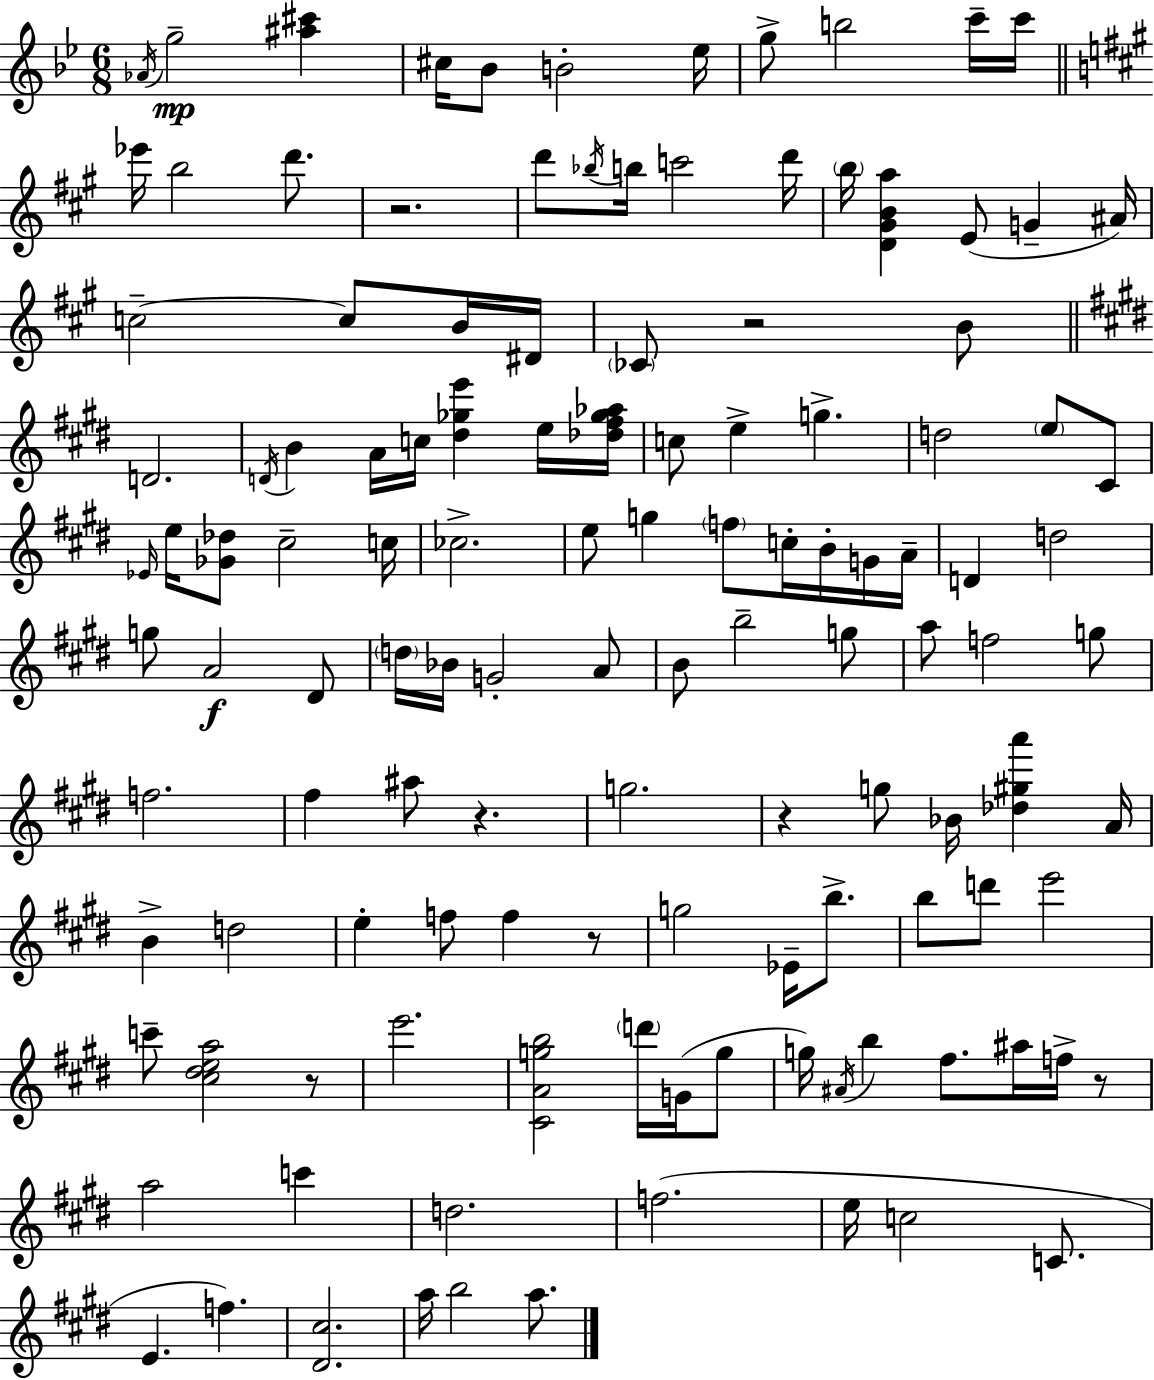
{Ab4/s} G5/h [A#5,C#6]/q C#5/s Bb4/e B4/h Eb5/s G5/e B5/h C6/s C6/s Eb6/s B5/h D6/e. R/h. D6/e {Bb5/s} B5/s C6/h D6/s B5/s [D4,G#4,B4,A5]/q E4/e G4/q A#4/s C5/h C5/e B4/s D#4/s Cb4/e R/h B4/e D4/h. {D4/s} B4/q A4/s C5/s [D#5,Gb5,E6]/q E5/s [Db5,F#5,Gb5,Ab5]/s C5/e E5/q G5/q. D5/h E5/e C#4/e {Eb4/s} E5/s [Gb4,Db5]/e C#5/h C5/s Cb5/h. E5/e G5/q F5/e C5/s B4/s G4/s A4/s D4/q D5/h G5/e A4/h D#4/e D5/s Bb4/s G4/h A4/e B4/e B5/h G5/e A5/e F5/h G5/e F5/h. F#5/q A#5/e R/q. G5/h. R/q G5/e Bb4/s [Db5,G#5,A6]/q A4/s B4/q D5/h E5/q F5/e F5/q R/e G5/h Eb4/s B5/e. B5/e D6/e E6/h C6/e [C#5,D#5,E5,A5]/h R/e E6/h. [C#4,A4,G5,B5]/h D6/s G4/s G5/e G5/s {A#4/s} B5/q F#5/e. A#5/s F5/s R/e A5/h C6/q D5/h. F5/h. E5/s C5/h C4/e. E4/q. F5/q. [D#4,C#5]/h. A5/s B5/h A5/e.